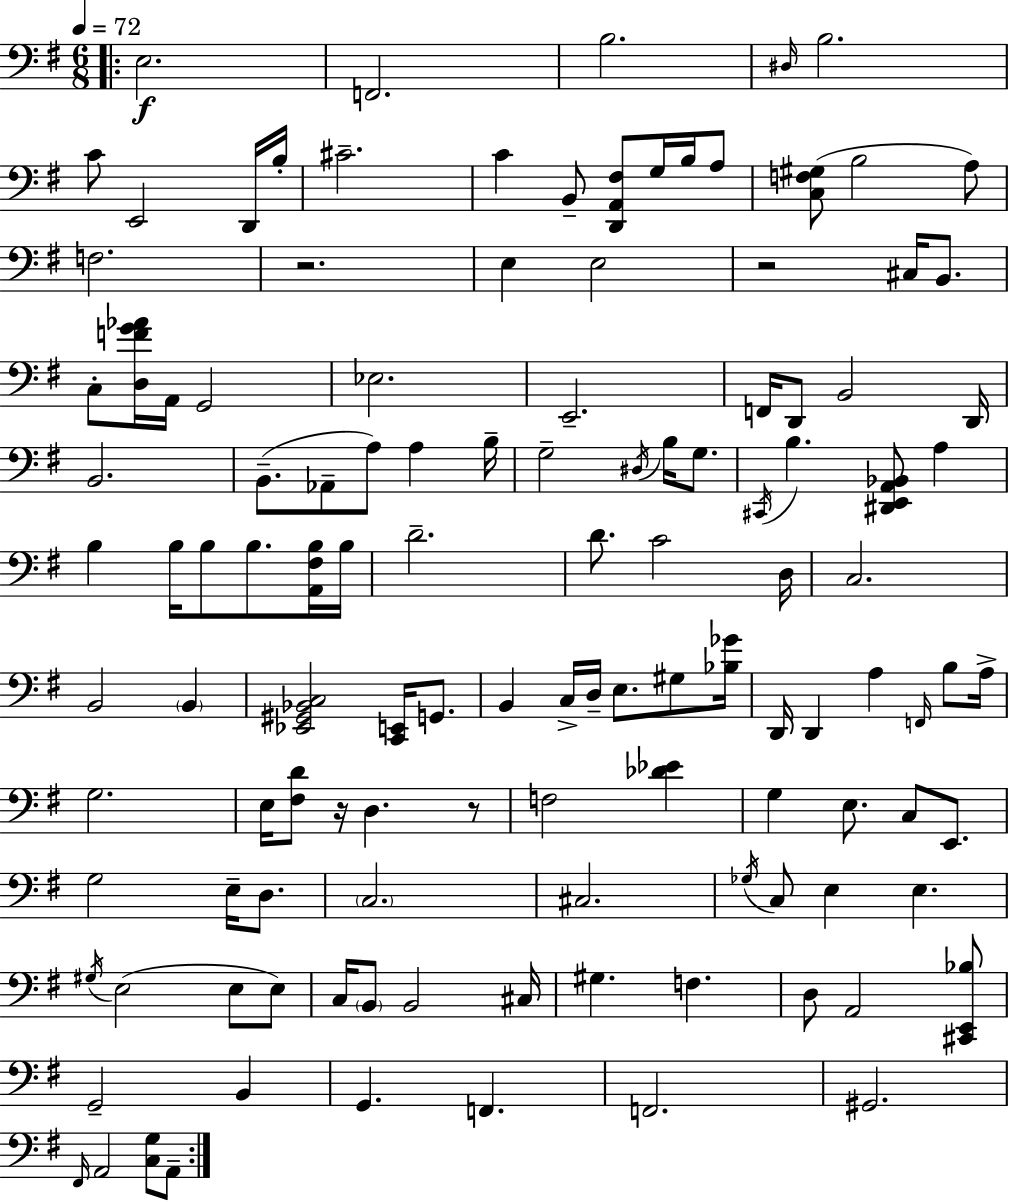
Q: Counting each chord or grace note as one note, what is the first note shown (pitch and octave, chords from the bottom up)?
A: E3